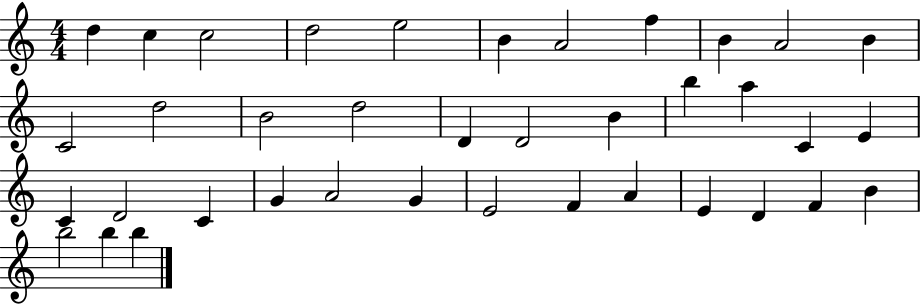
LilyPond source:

{
  \clef treble
  \numericTimeSignature
  \time 4/4
  \key c \major
  d''4 c''4 c''2 | d''2 e''2 | b'4 a'2 f''4 | b'4 a'2 b'4 | \break c'2 d''2 | b'2 d''2 | d'4 d'2 b'4 | b''4 a''4 c'4 e'4 | \break c'4 d'2 c'4 | g'4 a'2 g'4 | e'2 f'4 a'4 | e'4 d'4 f'4 b'4 | \break b''2 b''4 b''4 | \bar "|."
}